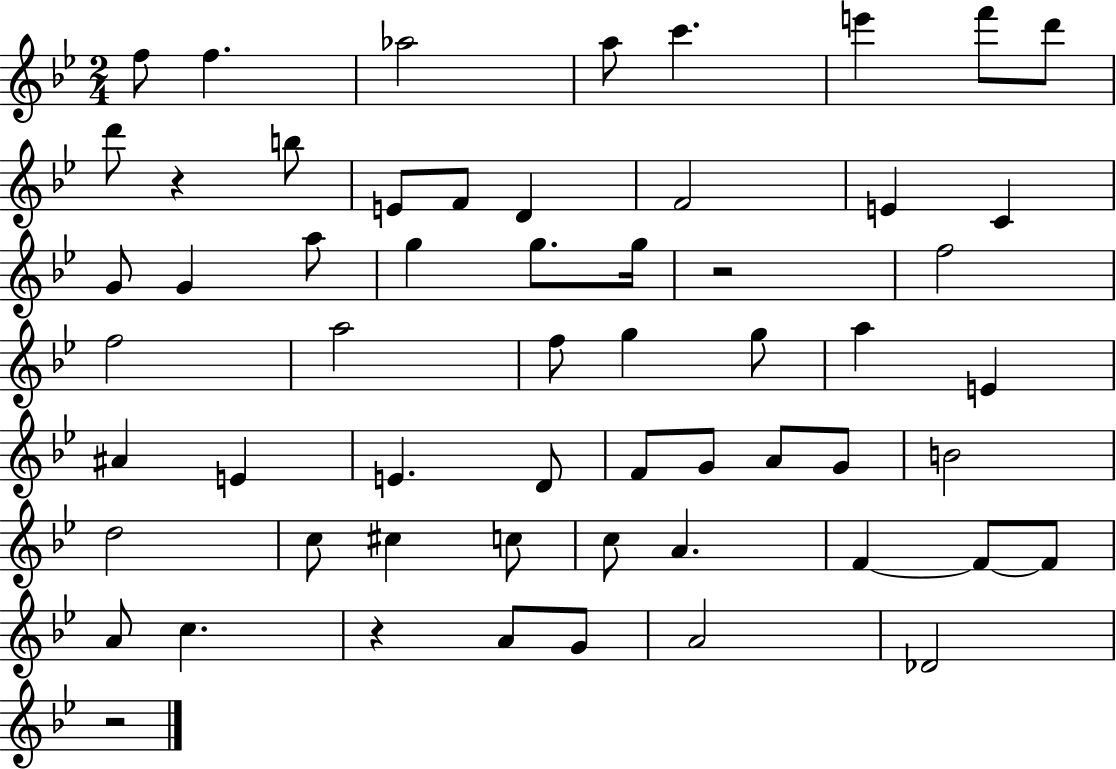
X:1
T:
M:2/4
L:1/8
K:Bb
f f3 | _a4 | a c'3 | =e'2 f' d' |
d' z2 =b | =E F D2 | F4 | =E2 C2 |
G G2 a | g2 g3/2 g/2 | z4 | f4 |
f4 | a4 | f g2 g | a2 =E2 |
^A2 =E2 | =E3 D | F G A G | =B4 |
d4 | c ^c2 =c | c A3 | F2- F- F |
A c3 | z2 A G | A4 | _D4 |
z4 |]